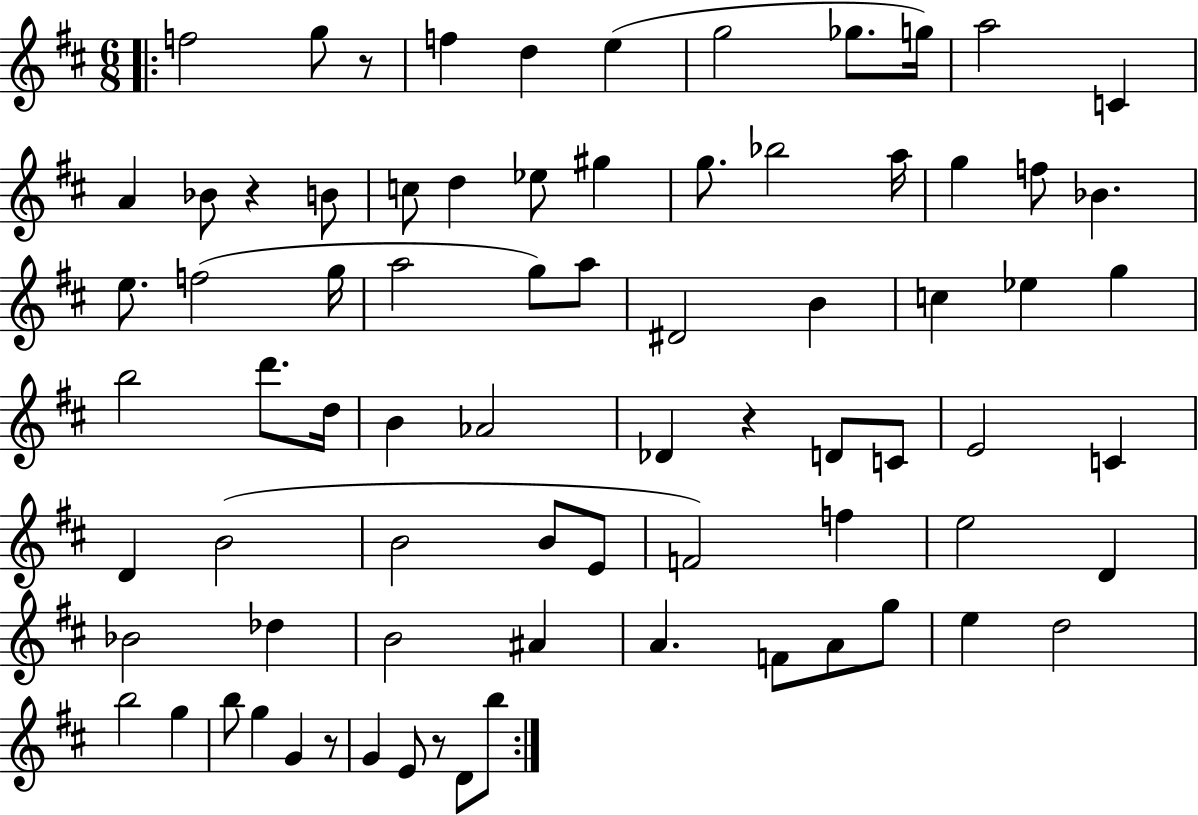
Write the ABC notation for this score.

X:1
T:
M:6/8
L:1/8
K:D
|: =f4 g z | =f2 d2 (e2 | g4 _g3/2 =g/2) | a4 =C2 |
A2 _B z2 =B | =c d2 _e ^g2 | g3/2 _b4 a/2 | g2 =f _B3 |
e3/2 (=f4 g/2 | a4 g) a | ^D4 B2 | =c2 _e2 g2 |
b4 d'3/2 d/2 | B2 _A4 | _D2 z2 =D =C | E4 =C2 |
D2 (B4 | B4 B E | =F4) =f2 | e4 D2 |
_B4 _d2 | B4 ^A2 | A3 =F A g | e2 d4 |
b4 g2 | b g2 G2 z | G2 E z D b :|